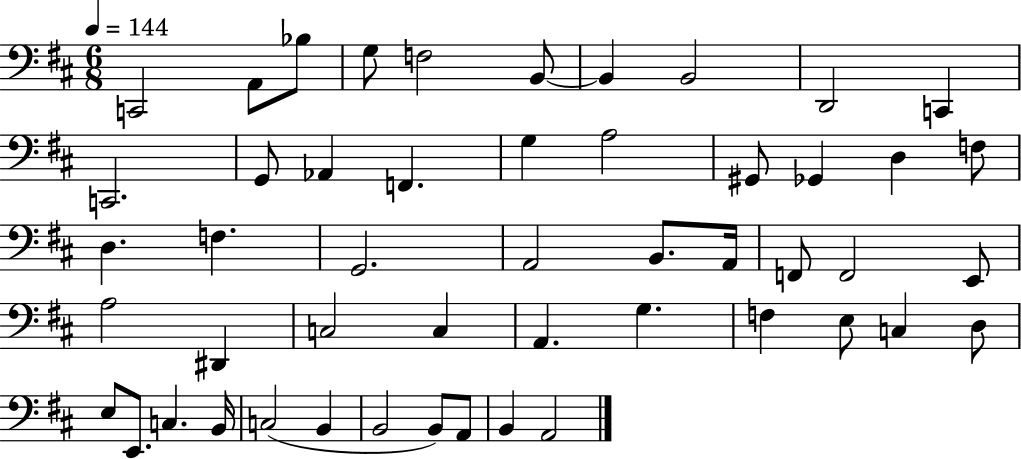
C2/h A2/e Bb3/e G3/e F3/h B2/e B2/q B2/h D2/h C2/q C2/h. G2/e Ab2/q F2/q. G3/q A3/h G#2/e Gb2/q D3/q F3/e D3/q. F3/q. G2/h. A2/h B2/e. A2/s F2/e F2/h E2/e A3/h D#2/q C3/h C3/q A2/q. G3/q. F3/q E3/e C3/q D3/e E3/e E2/e. C3/q. B2/s C3/h B2/q B2/h B2/e A2/e B2/q A2/h